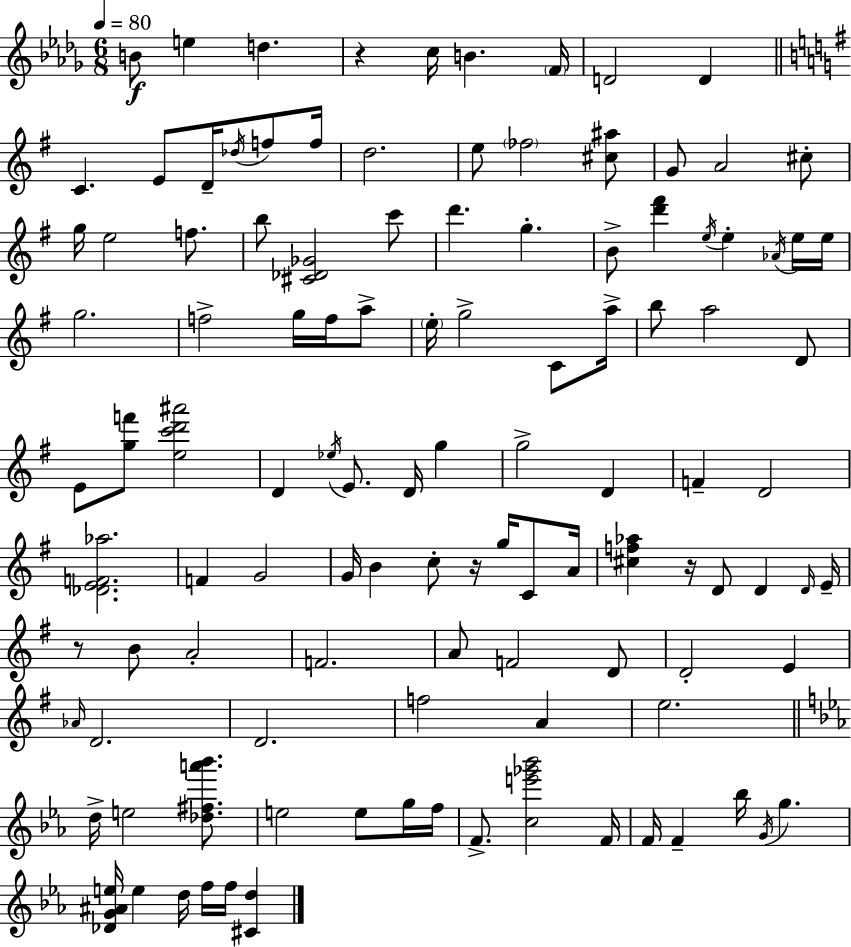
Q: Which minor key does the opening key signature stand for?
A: Bb minor